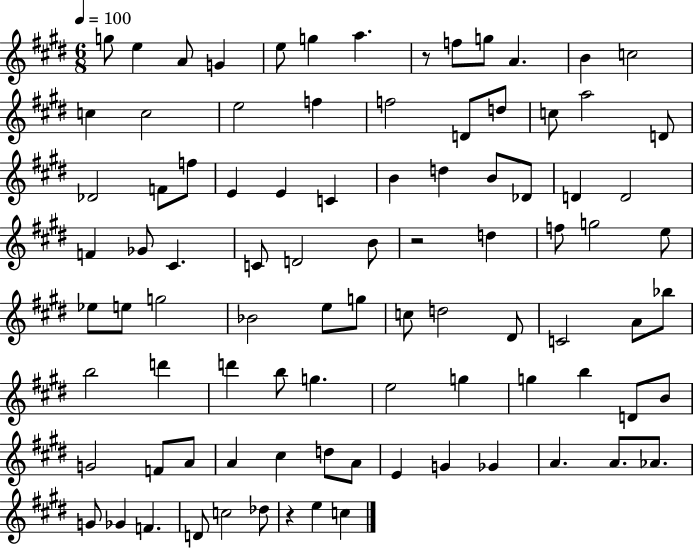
G5/e E5/q A4/e G4/q E5/e G5/q A5/q. R/e F5/e G5/e A4/q. B4/q C5/h C5/q C5/h E5/h F5/q F5/h D4/e D5/e C5/e A5/h D4/e Db4/h F4/e F5/e E4/q E4/q C4/q B4/q D5/q B4/e Db4/e D4/q D4/h F4/q Gb4/e C#4/q. C4/e D4/h B4/e R/h D5/q F5/e G5/h E5/e Eb5/e E5/e G5/h Bb4/h E5/e G5/e C5/e D5/h D#4/e C4/h A4/e Bb5/e B5/h D6/q D6/q B5/e G5/q. E5/h G5/q G5/q B5/q D4/e B4/e G4/h F4/e A4/e A4/q C#5/q D5/e A4/e E4/q G4/q Gb4/q A4/q. A4/e. Ab4/e. G4/e Gb4/q F4/q. D4/e C5/h Db5/e R/q E5/q C5/q